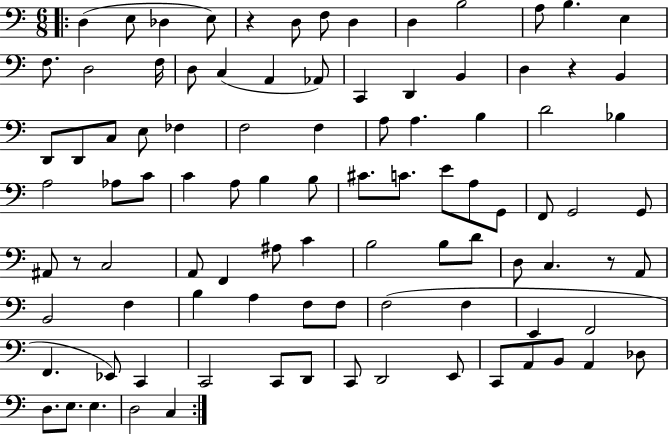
{
  \clef bass
  \numericTimeSignature
  \time 6/8
  \key c \major
  \repeat volta 2 { \bar ".|:" d4( e8 des4 e8) | r4 d8 f8 d4 | d4 b2 | a8 b4. e4 | \break f8. d2 f16 | d8 c4( a,4 aes,8) | c,4 d,4 b,4 | d4 r4 b,4 | \break d,8 d,8 c8 e8 fes4 | f2 f4 | a8 a4. b4 | d'2 bes4 | \break a2 aes8 c'8 | c'4 a8 b4 b8 | cis'8. c'8. e'8 a8 g,8 | f,8 g,2 g,8 | \break ais,8 r8 c2 | a,8 f,4 ais8 c'4 | b2 b8 d'8 | d8 c4. r8 a,8 | \break b,2 f4 | b4 a4 f8 f8 | f2( f4 | e,4 f,2 | \break f,4. ees,8) c,4 | c,2 c,8 d,8 | c,8 d,2 e,8 | c,8 a,8 b,8 a,4 des8 | \break d8. e8. e4. | d2 c4 | }
}